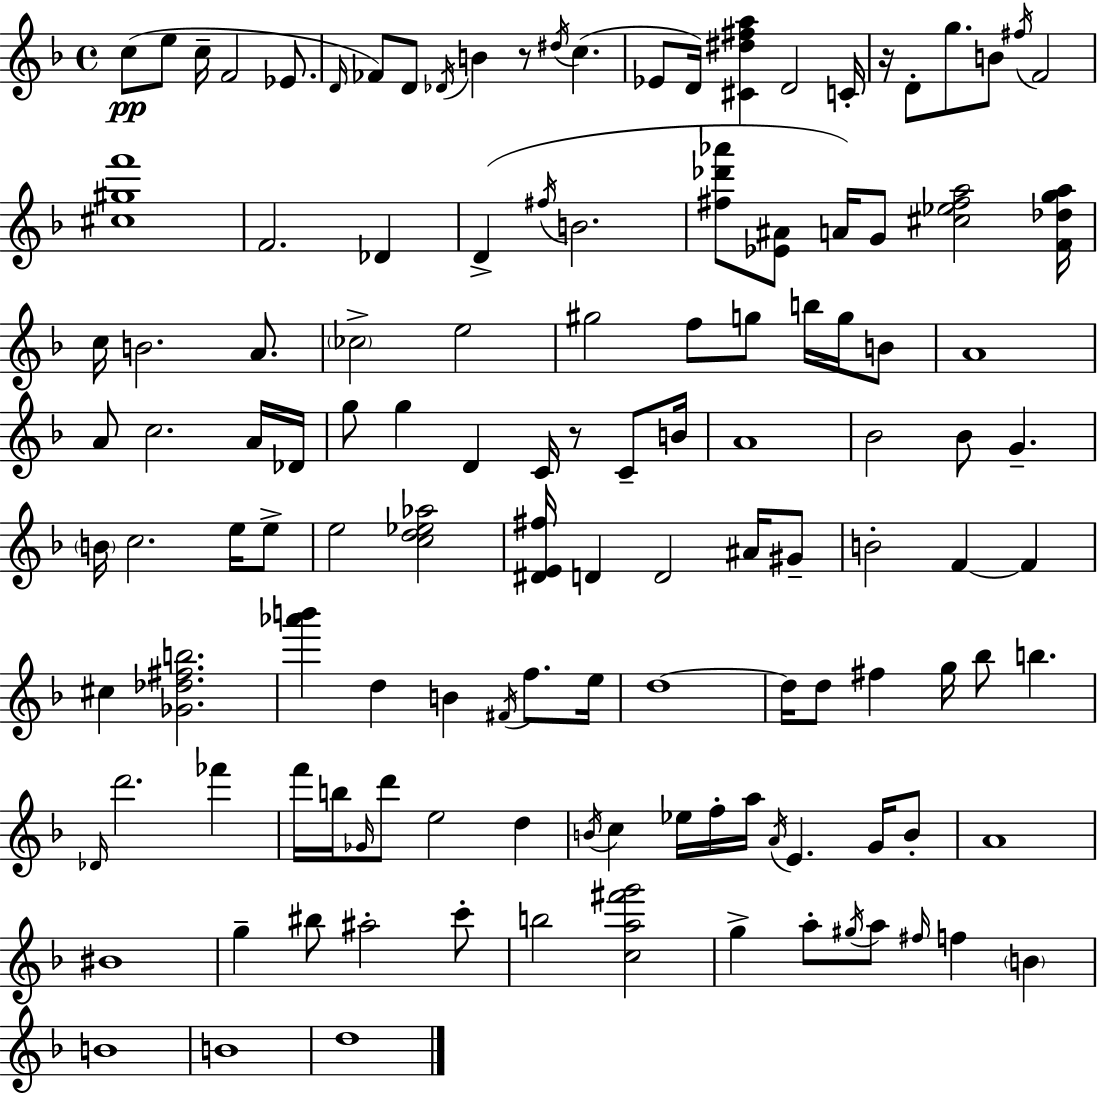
{
  \clef treble
  \time 4/4
  \defaultTimeSignature
  \key d \minor
  c''8(\pp e''8 c''16-- f'2 ees'8. | \grace { d'16 }) fes'8 d'8 \acciaccatura { des'16 } b'4 r8 \acciaccatura { dis''16 }( c''4. | ees'8 d'16) <cis' dis'' fis'' a''>4 d'2 c'16-. | r16 d'8-. g''8. b'8 \acciaccatura { fis''16 } f'2 | \break <cis'' gis'' f'''>1 | f'2. des'4 | d'4->( \acciaccatura { fis''16 } b'2. | <fis'' des''' aes'''>8 <ees' ais'>8 a'16) g'8 <cis'' ees'' fis'' a''>2 <f' des'' g'' a''>16 | \break c''16 b'2. a'8. | \parenthesize ces''2-> e''2 | gis''2 f''8 g''8 b''16 g''16 b'8 | a'1 | \break a'8 c''2. a'16 des'16 | g''8 g''4 d'4 c'16 r8 c'8-- b'16 | a'1 | bes'2 bes'8 g'4.-- | \break \parenthesize b'16 c''2. e''16 e''8-> | e''2 <c'' d'' ees'' aes''>2 | <dis' e' fis''>16 d'4 d'2 ais'16 gis'8-- | b'2-. f'4~ f'4 | \break cis''4 <ges' des'' fis'' b''>2. | <aes''' b'''>4 d''4 b'4 \acciaccatura { fis'16 } f''8. e''16 | d''1~ | d''16 d''8 fis''4 g''16 bes''8 b''4. | \break \grace { des'16 } d'''2. fes'''4 | f'''16 b''16 \grace { ges'16 } d'''8 e''2 d''4 | \acciaccatura { b'16 } c''4 ees''16 f''16-. a''16 \acciaccatura { a'16 } e'4. g'16 b'8-. | a'1 | \break bis'1 | g''4-- bis''8 ais''2-. c'''8-. | b''2 <c'' a'' fis''' g'''>2 | g''4-> a''8-. \acciaccatura { gis''16 } a''8 \grace { fis''16 } f''4 \parenthesize b'4 | \break b'1 | b'1 | d''1 | \bar "|."
}